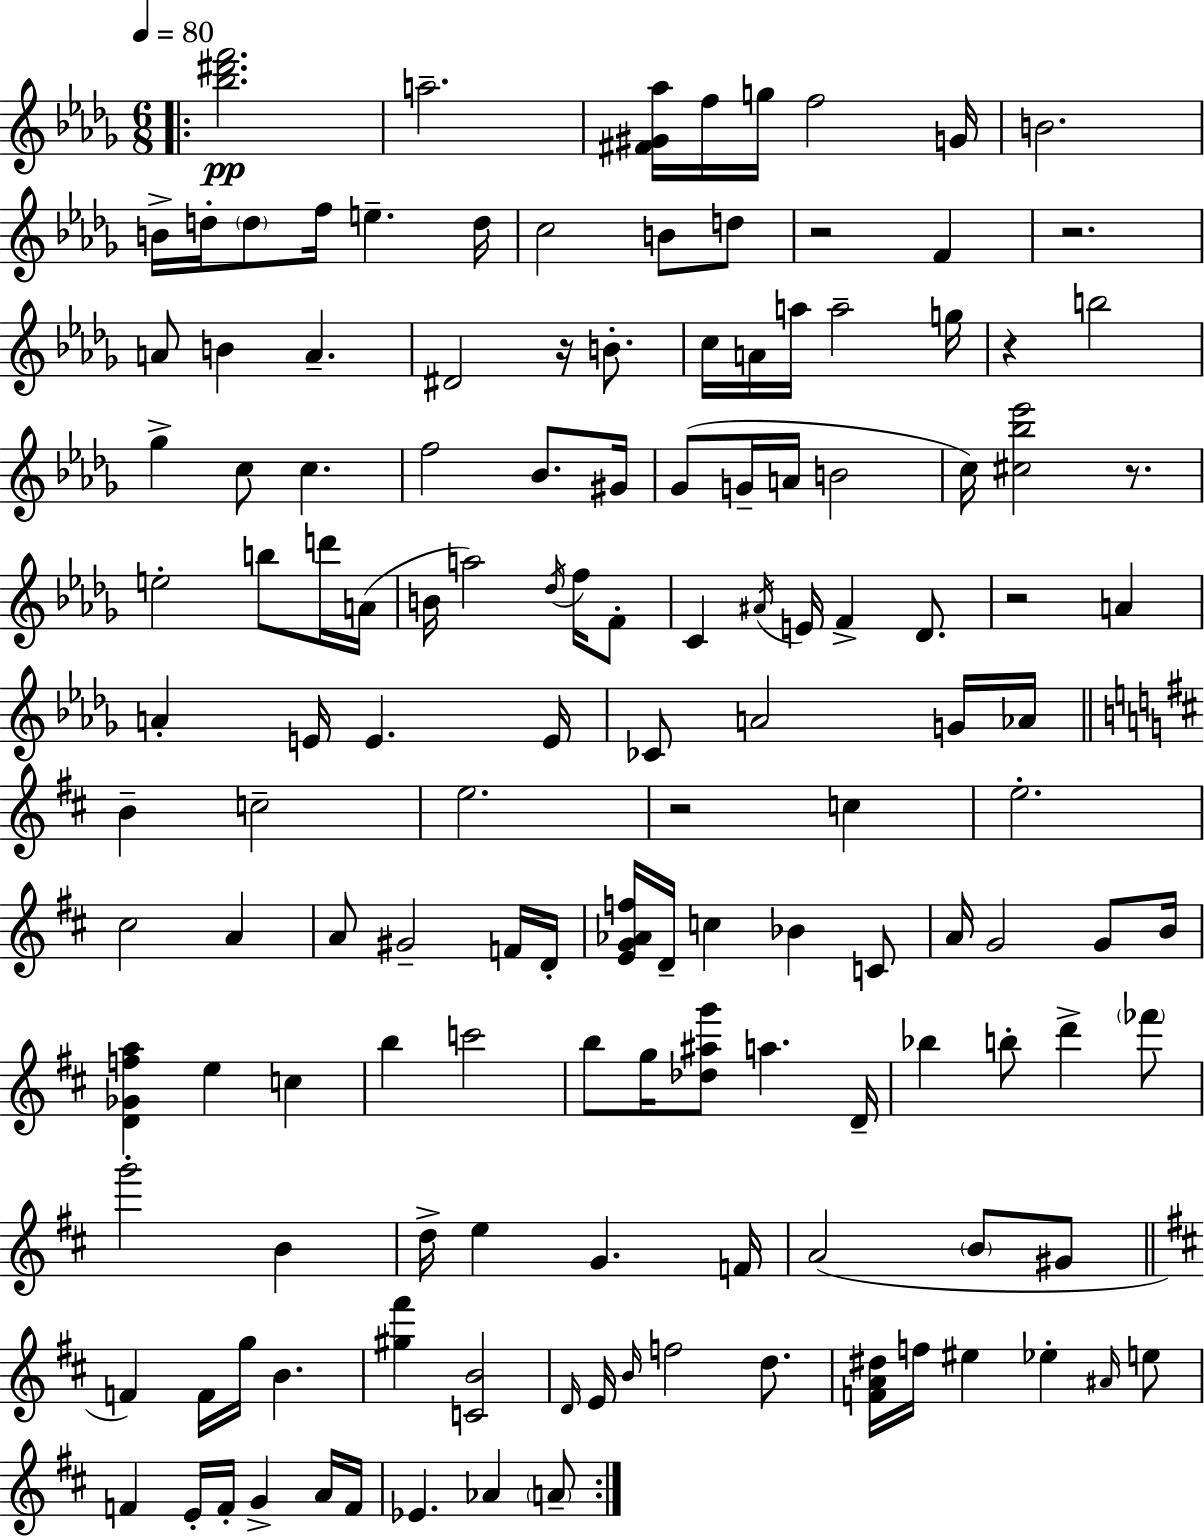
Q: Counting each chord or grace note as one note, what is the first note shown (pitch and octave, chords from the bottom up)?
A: [Bb5,D#6,F6]